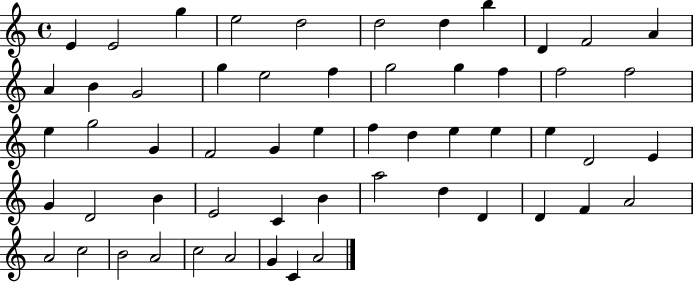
E4/q E4/h G5/q E5/h D5/h D5/h D5/q B5/q D4/q F4/h A4/q A4/q B4/q G4/h G5/q E5/h F5/q G5/h G5/q F5/q F5/h F5/h E5/q G5/h G4/q F4/h G4/q E5/q F5/q D5/q E5/q E5/q E5/q D4/h E4/q G4/q D4/h B4/q E4/h C4/q B4/q A5/h D5/q D4/q D4/q F4/q A4/h A4/h C5/h B4/h A4/h C5/h A4/h G4/q C4/q A4/h